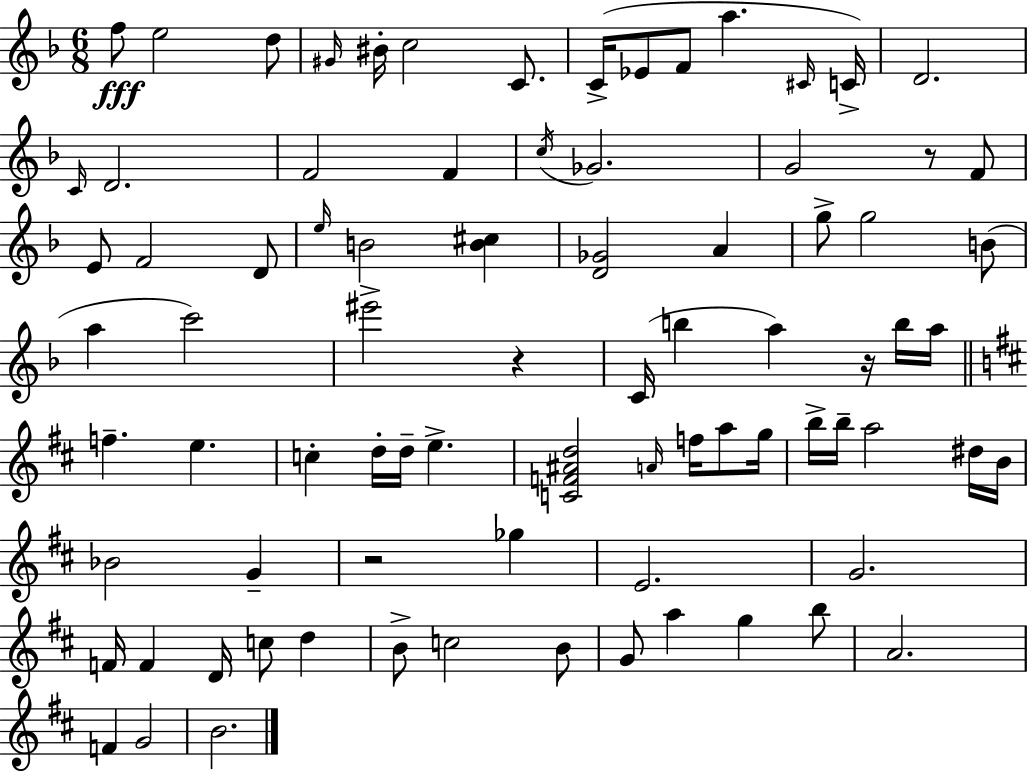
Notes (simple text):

F5/e E5/h D5/e {G#4/s} B#4/s C5/h C4/e. C4/s Eb4/e F4/e A5/q. {C#4/s} C4/s D4/h. {C4/s} D4/h. F4/h F4/q {C5/s} Gb4/h. G4/h R/e F4/e E4/e F4/h D4/e {E5/s} B4/h [B4,C#5]/q [D4,Gb4]/h A4/q G5/e G5/h B4/e A5/q C6/h E#6/h R/q C4/s B5/q A5/q R/s B5/s A5/s F5/q. E5/q. C5/q D5/s D5/s E5/q. [C4,F4,A#4,D5]/h {A4/s} F5/s A5/e G5/s B5/s B5/s A5/h D#5/s B4/s Bb4/h G4/q R/h Gb5/q E4/h. G4/h. F4/s F4/q D4/s C5/e D5/q B4/e C5/h B4/e G4/e A5/q G5/q B5/e A4/h. F4/q G4/h B4/h.